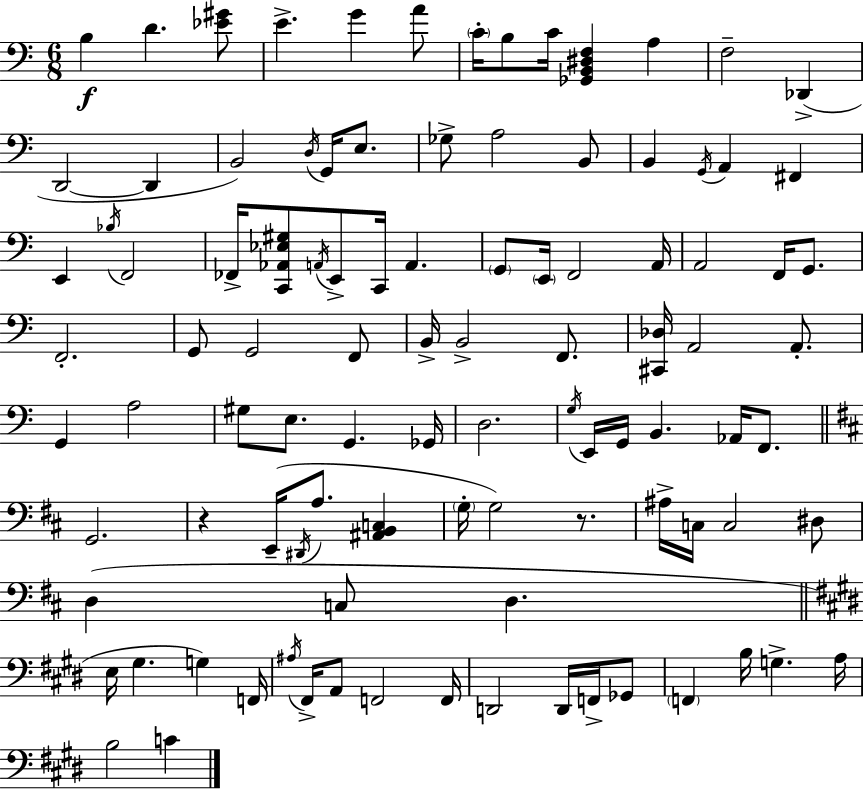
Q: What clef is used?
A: bass